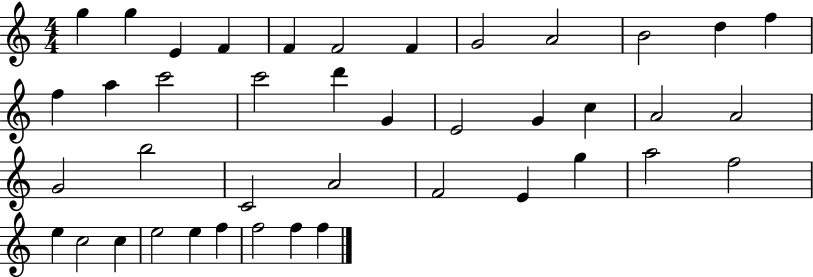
G5/q G5/q E4/q F4/q F4/q F4/h F4/q G4/h A4/h B4/h D5/q F5/q F5/q A5/q C6/h C6/h D6/q G4/q E4/h G4/q C5/q A4/h A4/h G4/h B5/h C4/h A4/h F4/h E4/q G5/q A5/h F5/h E5/q C5/h C5/q E5/h E5/q F5/q F5/h F5/q F5/q